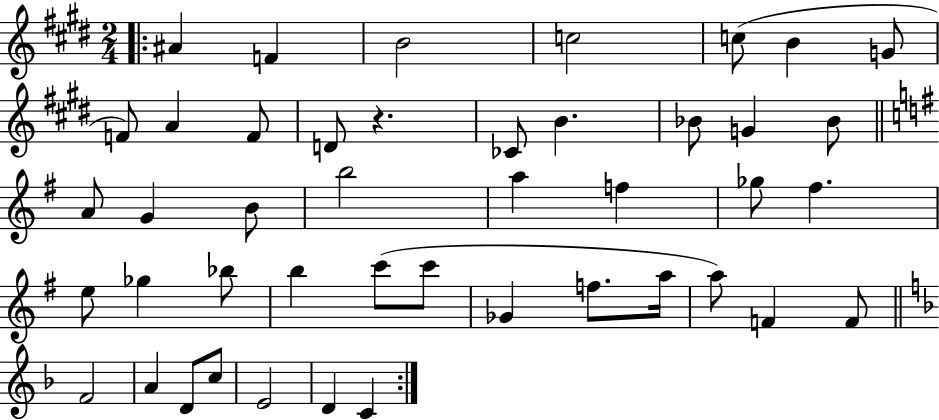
X:1
T:
M:2/4
L:1/8
K:E
|: ^A2 =F2 | B4 | =c4 | (=c B2 =G |
=F) A2 =F | =D z3 | _C B3 | _B =G2 _B ||
K:Em
A G2 B | b4 | a2 =f2 | _g f3 |
e _g2 _b | b2 (c' c' | _G2 =f3/2 a/2 | a) =F2 =F ||
K:F
F4 | A2 D c | E4 | D2 C2 :|